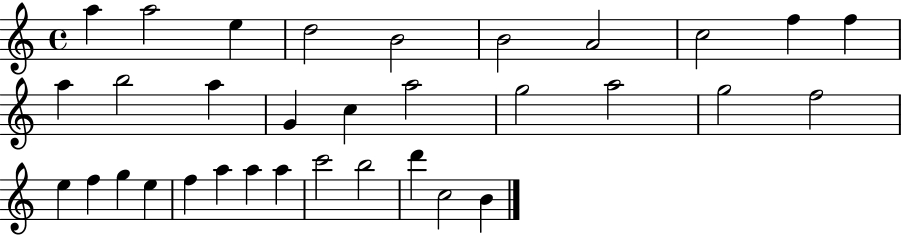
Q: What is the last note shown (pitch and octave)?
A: B4